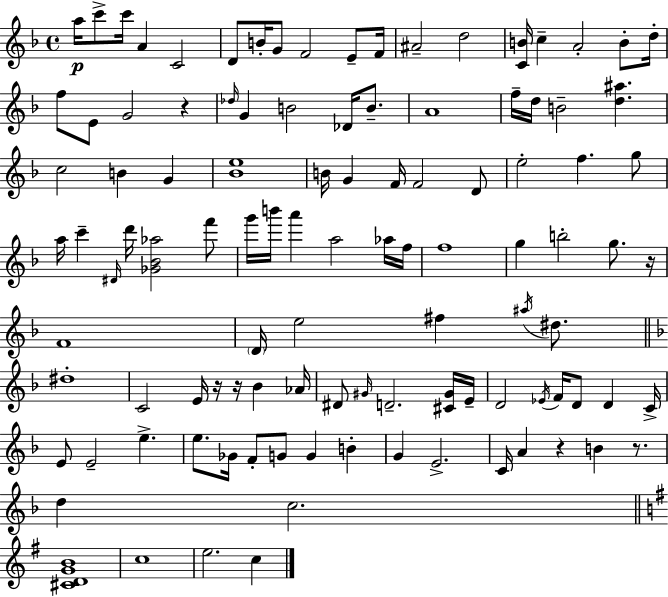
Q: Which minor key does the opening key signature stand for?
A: D minor